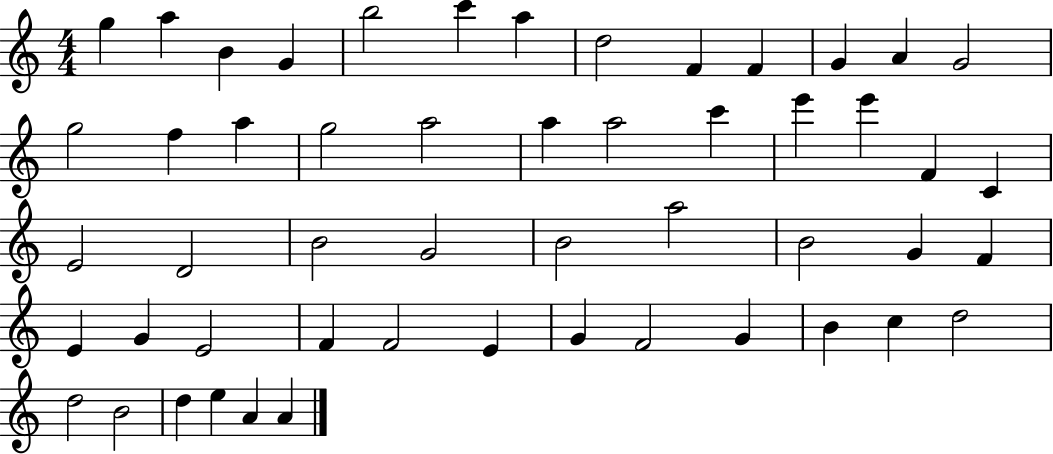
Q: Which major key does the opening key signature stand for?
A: C major